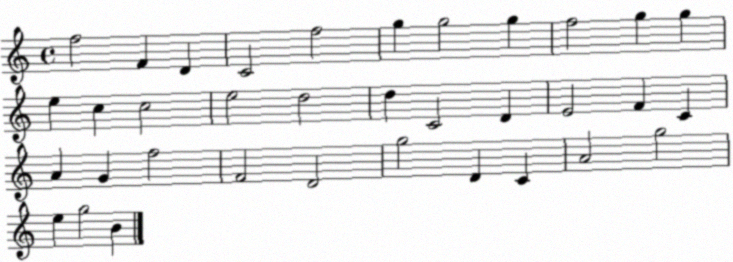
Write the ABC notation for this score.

X:1
T:
M:C
L:1/8
K:C
f4 F2 D2 | C4 f4 | g2 g4 g2 | f4 g2 g2 |
e2 c2 c4 | e4 d4 | d2 C4 D2 | E4 F2 C2 |
A2 G2 f4 | F4 D4 | g4 D2 C2 | A4 g4 |
e2 g4 B2 |]